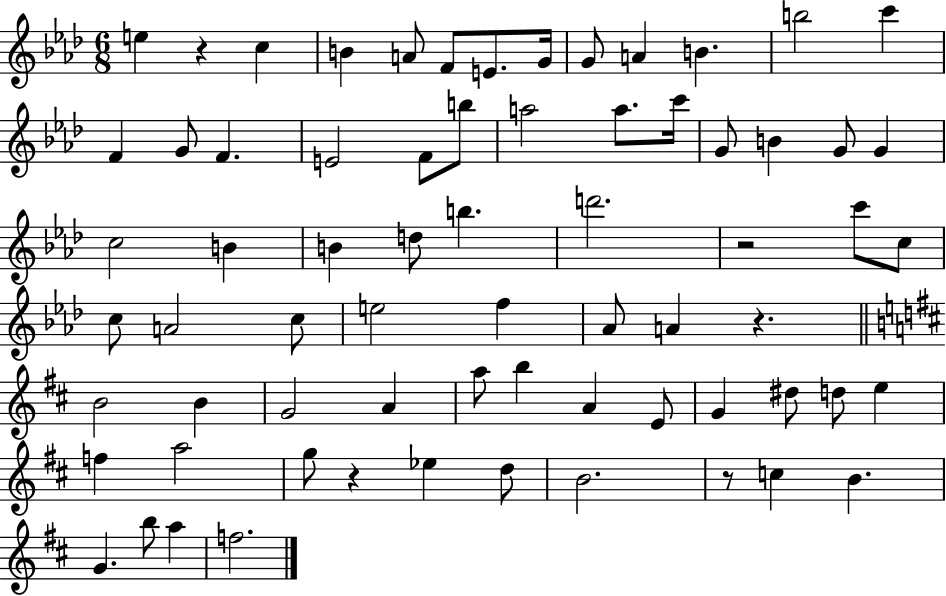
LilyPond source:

{
  \clef treble
  \numericTimeSignature
  \time 6/8
  \key aes \major
  e''4 r4 c''4 | b'4 a'8 f'8 e'8. g'16 | g'8 a'4 b'4. | b''2 c'''4 | \break f'4 g'8 f'4. | e'2 f'8 b''8 | a''2 a''8. c'''16 | g'8 b'4 g'8 g'4 | \break c''2 b'4 | b'4 d''8 b''4. | d'''2. | r2 c'''8 c''8 | \break c''8 a'2 c''8 | e''2 f''4 | aes'8 a'4 r4. | \bar "||" \break \key d \major b'2 b'4 | g'2 a'4 | a''8 b''4 a'4 e'8 | g'4 dis''8 d''8 e''4 | \break f''4 a''2 | g''8 r4 ees''4 d''8 | b'2. | r8 c''4 b'4. | \break g'4. b''8 a''4 | f''2. | \bar "|."
}